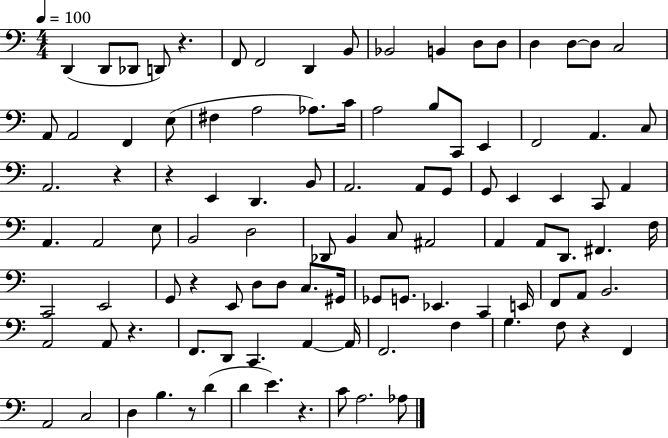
X:1
T:
M:4/4
L:1/8
Q:1/4=100
K:C clef=bass
(D,,2 D,, _D,, =D,,) z3 | F,, F,,4 D,,2 B,, | _B,,4 =B,,2 D, D, | D,2 D,- D, C,4 |
A,, A,,4 F,,2 (E, | ^F,2 A,4 _A,3/2) C/2 | A,4 B, C,, E,,2 | F,,4 A,,3 C, |
A,,6 z2 | z2 E,,2 D,,3 B,, | A,,6 A,, G,, | G,, E,,2 E,,2 C,, A,,2 |
A,,3 A,,4 E, | B,,4 D,4 | _D,, B,,2 C, ^A,,4 | A,,2 A,, D,,3/2 ^F,,3 =F,/2 |
C,,4 E,,4 | G,, z2 E,, D, D, C,3/2 ^G,,/2 | _G,, =G,,3/2 _E,,3 C,,2 =E,,/2 | F,, A,, B,,6 |
A,,4 A,, z3 | F,,3/2 D,, C,,3 A,,2- A,,/2 | F,,6 F,2 | G,3 F, z2 F,,2 |
A,,4 C,4 | D,2 B,3 z (D2 | D2 E3) z3 | C A,6 _A, |]